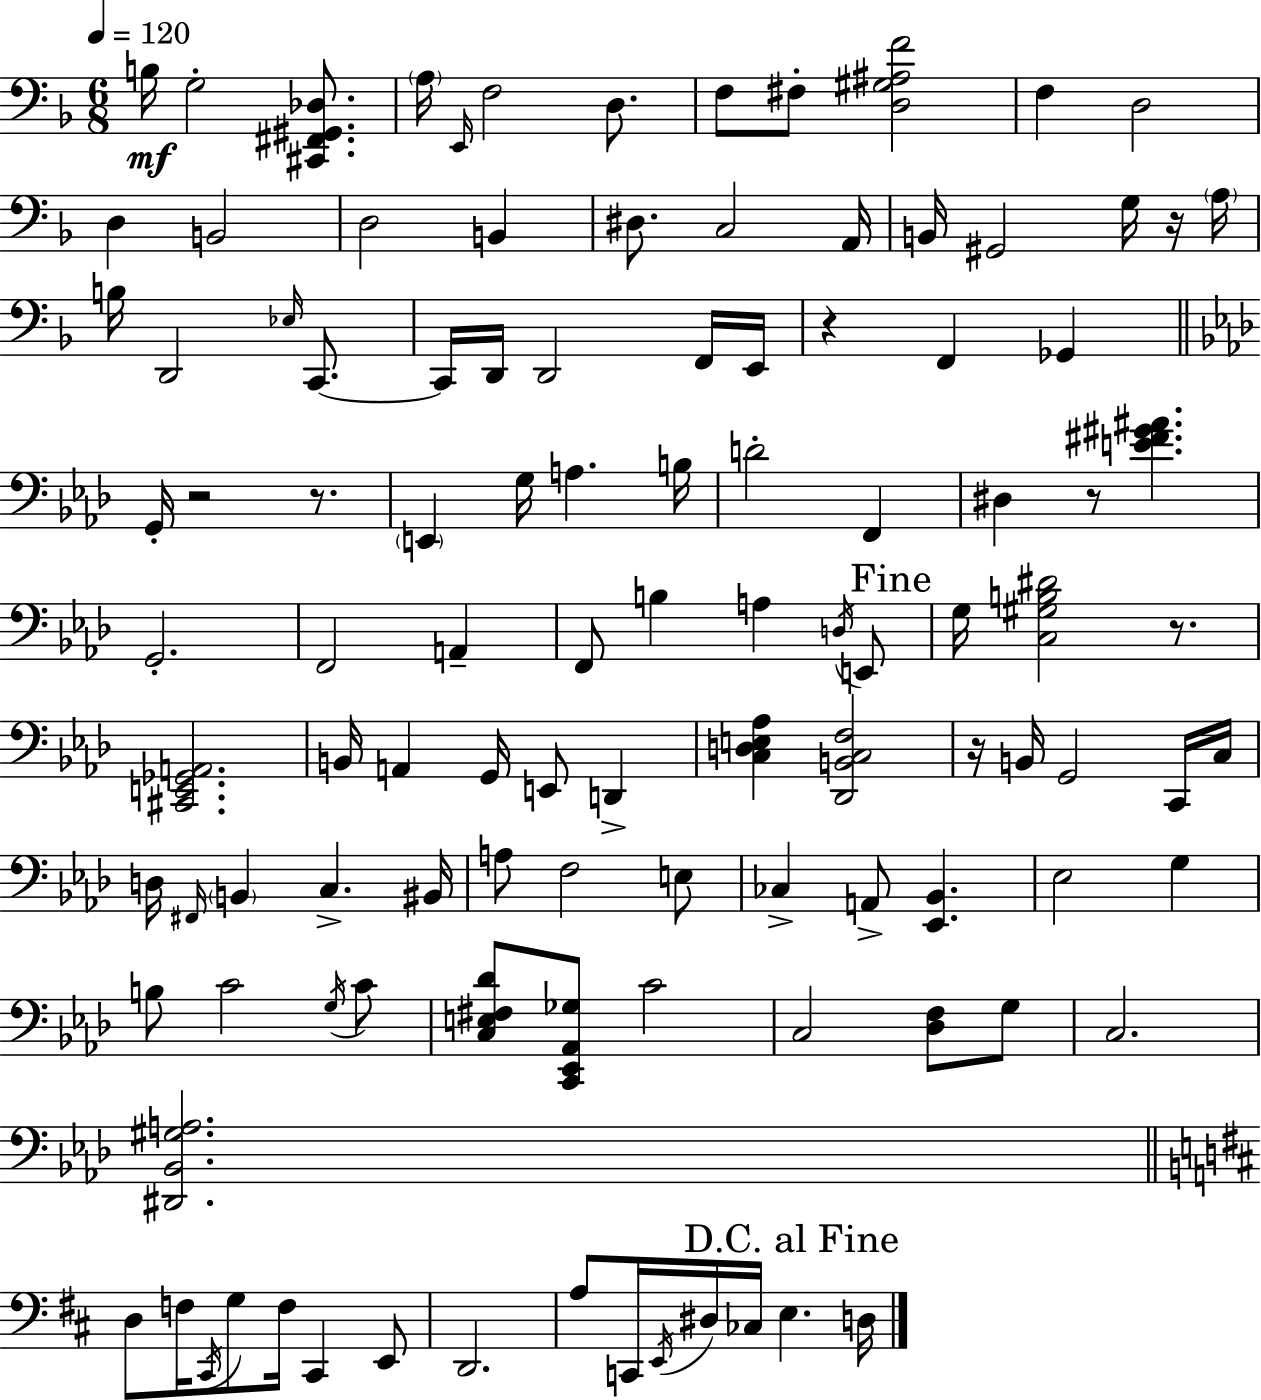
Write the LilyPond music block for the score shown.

{
  \clef bass
  \numericTimeSignature
  \time 6/8
  \key d \minor
  \tempo 4 = 120
  b16\mf g2-. <cis, fis, gis, des>8. | \parenthesize a16 \grace { e,16 } f2 d8. | f8 fis8-. <d gis ais f'>2 | f4 d2 | \break d4 b,2 | d2 b,4 | dis8. c2 a,16 | b,16 gis,2 g16 r16 \parenthesize a16 | \break b16 d,2 \grace { ees16 } c,8.~ | c,16 d,16 d,2 f,16 e,16 | r4 f,4 ges,4 | \bar "||" \break \key aes \major g,16-. r2 r8. | \parenthesize e,4 g16 a4. b16 | d'2-. f,4 | dis4 r8 <e' fis' gis' ais'>4. | \break g,2.-. | f,2 a,4-- | f,8 b4 a4 \acciaccatura { d16 } e,8 | \once \override Score.RehearsalMark.break-visibility = #begin-of-line-invisible \once \override Score.RehearsalMark.self-alignment-X = #RIGHT \mark "Fine" g16 <c gis b dis'>2 r8. | \break <cis, e, ges, a,>2. | b,16 a,4 g,16 e,8 d,4-> | <c d e aes>4 <des, b, c f>2 | r16 b,16 g,2 c,16 c16 | \break d16 \grace { fis,16 } \parenthesize b,4 c4.-> bis,16 | a8 f2 e8 | ces4-> a,8-> <ees, bes,>4. | ees2 g4 | \break b8 c'2 \acciaccatura { g16 } c'8 | <c e fis des'>8 <c, ees, aes, ges>8 c'2 | c2 <des f>8 g8 | c2. | \break <dis, bes, gis a>2. | \bar "||" \break \key d \major d8 f16 \acciaccatura { cis,16 } g8 f16 cis,4 e,8 | d,2. | a8 c,16 \acciaccatura { e,16 } dis16 ces16 e4. d16 | \once \override Score.RehearsalMark.break-visibility = #begin-of-line-invisible \once \override Score.RehearsalMark.self-alignment-X = #RIGHT \mark "D.C. al Fine" \bar "|."
}